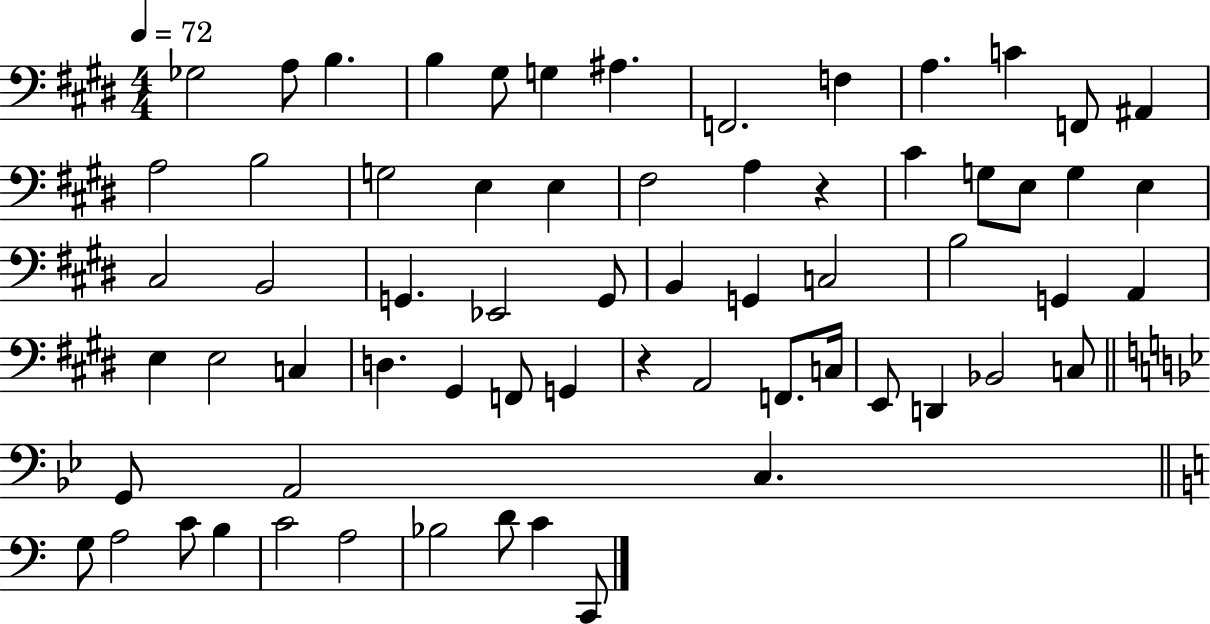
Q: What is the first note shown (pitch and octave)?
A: Gb3